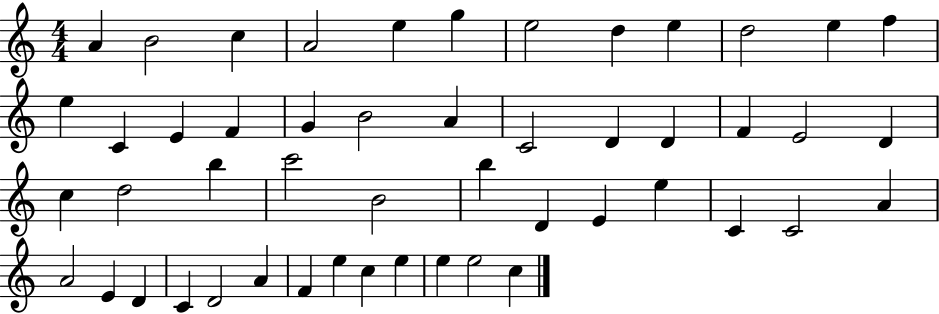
X:1
T:
M:4/4
L:1/8
K:C
A2 B4 c2 | A4 e2 g2 | e4 d2 e2 | d4 e2 f2 |
e2 C2 E2 F2 | G2 B4 A2 | C4 D2 D2 | F2 E4 D2 |
c2 d4 b2 | c'4 B4 | b2 D2 E2 e2 | C2 C4 A2 |
A4 E2 D2 | C2 D4 A2 | F2 e2 c2 e2 | e2 e4 c2 |]